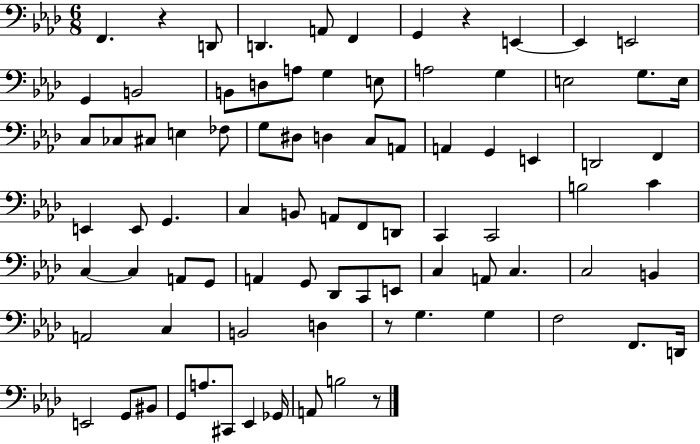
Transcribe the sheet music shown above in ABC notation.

X:1
T:
M:6/8
L:1/8
K:Ab clef=bass
F,,3 z2 =D,, | =D,,3 =A,, F,,2 | G,,2 z2 =E,,2- | =E,,2 =E,,4 |
G,,2 =B,,4 | =B,, =D, =A, G,2 =E, | =A,4 G,2 | =E,4 G,3/2 =E,/2 |
C, _C, ^C, =E,2 _F, | G, ^D, =D,2 C, =A,, | =A,,2 G,,2 =E,,2 | =D,,4 F,,2 |
=E,,2 =E,, G,,3 | C,2 =B,, =A,, F,, =D,, | C,,2 C,,4 | =B,4 C2 |
C,2- C,2 =A,, G,, | =A,,2 G,, D,, C,, =E,, | C,2 =A,, C,3 | C,4 =B,,2 |
=A,,4 C,2 | =B,,4 =D,2 | z G,3 G,2 | F,4 F,,3/2 =D,,/2 |
=E,,4 G,, ^B,, | G,, =A,3/2 ^C,, E,,2 _G,,/2 | =A,, =B,4 z |]